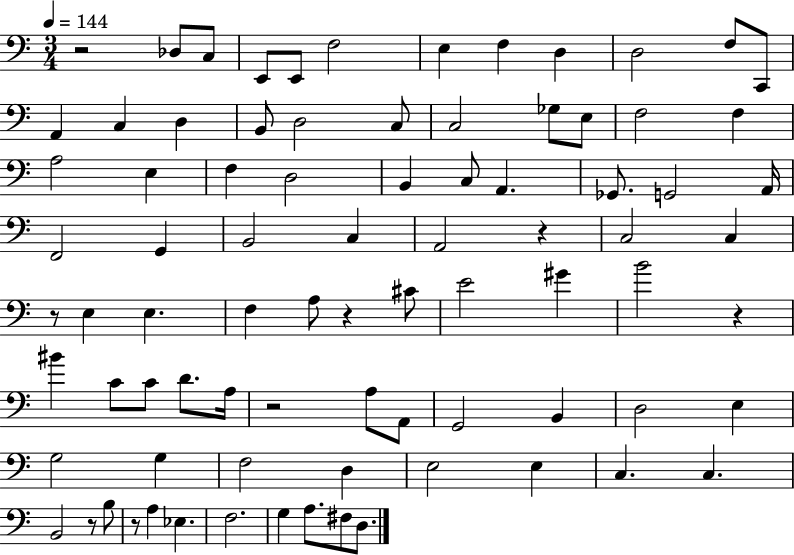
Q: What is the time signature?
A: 3/4